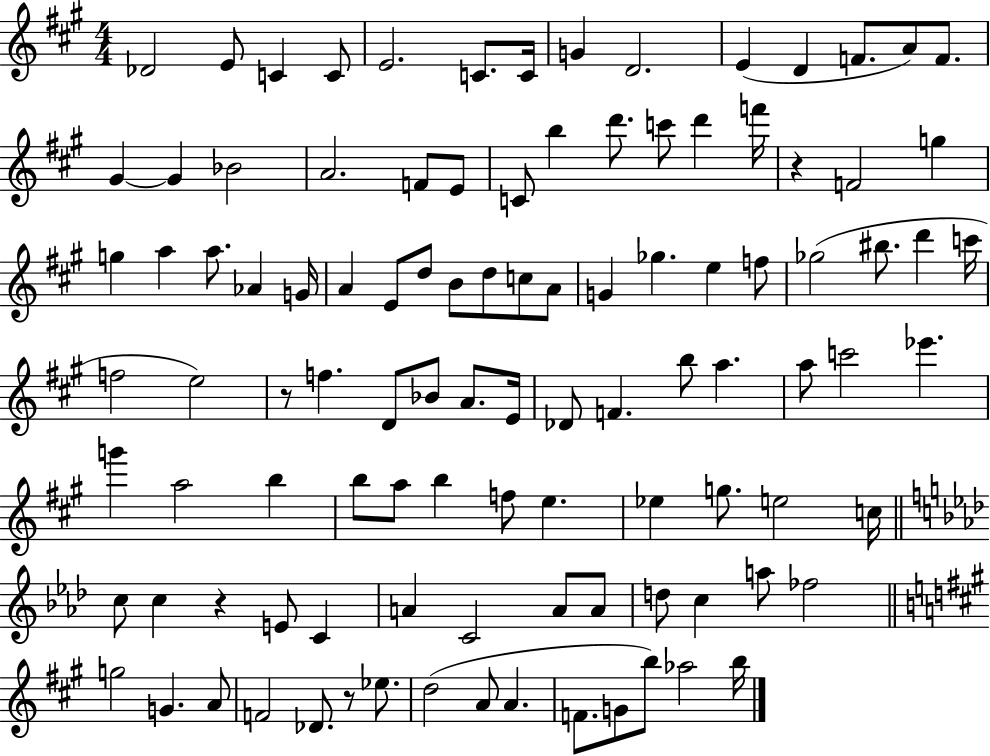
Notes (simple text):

Db4/h E4/e C4/q C4/e E4/h. C4/e. C4/s G4/q D4/h. E4/q D4/q F4/e. A4/e F4/e. G#4/q G#4/q Bb4/h A4/h. F4/e E4/e C4/e B5/q D6/e. C6/e D6/q F6/s R/q F4/h G5/q G5/q A5/q A5/e. Ab4/q G4/s A4/q E4/e D5/e B4/e D5/e C5/e A4/e G4/q Gb5/q. E5/q F5/e Gb5/h B#5/e. D6/q C6/s F5/h E5/h R/e F5/q. D4/e Bb4/e A4/e. E4/s Db4/e F4/q. B5/e A5/q. A5/e C6/h Eb6/q. G6/q A5/h B5/q B5/e A5/e B5/q F5/e E5/q. Eb5/q G5/e. E5/h C5/s C5/e C5/q R/q E4/e C4/q A4/q C4/h A4/e A4/e D5/e C5/q A5/e Fb5/h G5/h G4/q. A4/e F4/h Db4/e. R/e Eb5/e. D5/h A4/e A4/q. F4/e. G4/e B5/e Ab5/h B5/s